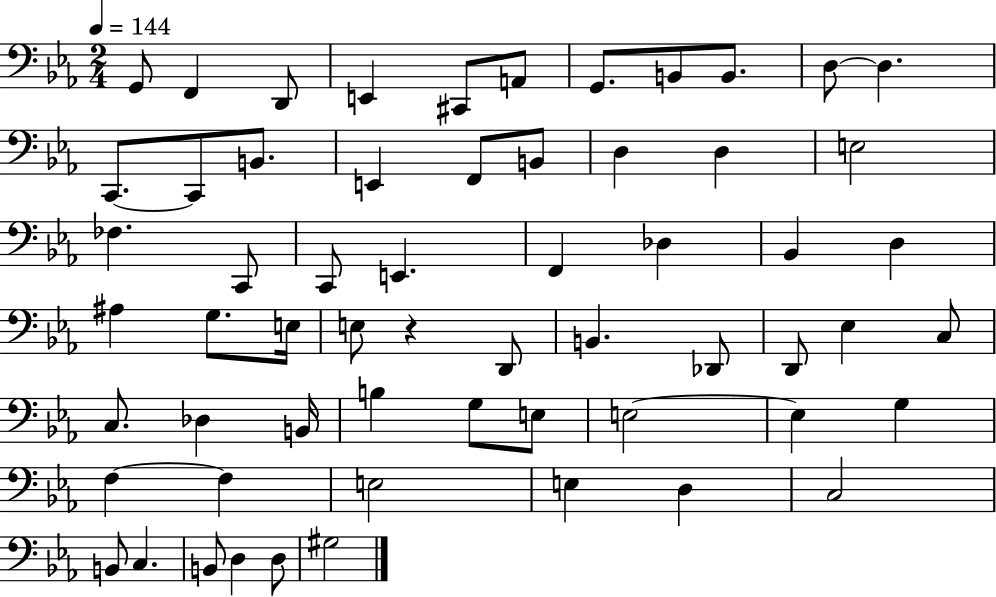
X:1
T:
M:2/4
L:1/8
Q:1/4=144
K:Eb clef=bass
G,, F,,2 D,, | =E,,2 ^C,, =A,, | G,,3/2 =B,, =B,,3/2 | D,- D,3 |
C,,3/2- C,, =B,,3/2 | =E,,2 F,, =B,, | D,2 D,2 | =E,4 |
_F,3 C,, | C,, =E,,3 | F,,2 _D,2 | B,,2 D,2 |
^A,2 G,3/2 =E,/2 | =E, z2 D,, | =B,,3 _D,, | D,, E,2 C, |
C,3/2 _D,2 =B,,/2 | =B,2 G, =E, | =E,4- | =E,2 G,2 |
F,2- F,2 | =E,4 | =E,2 D,2 | C,4 |
=B,, C,3 | =B,, D,2 D, | ^G,4 |]